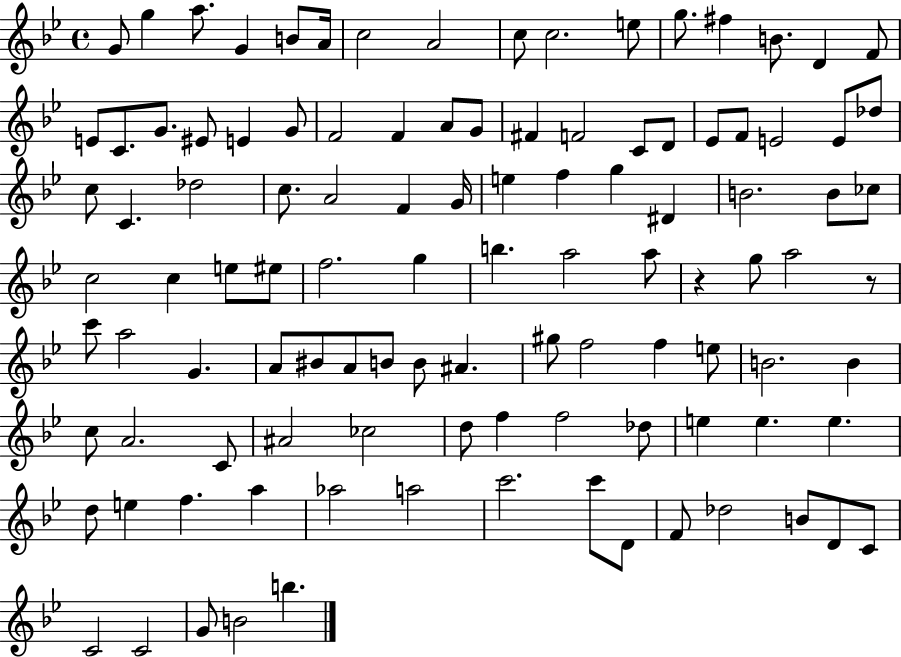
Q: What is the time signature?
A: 4/4